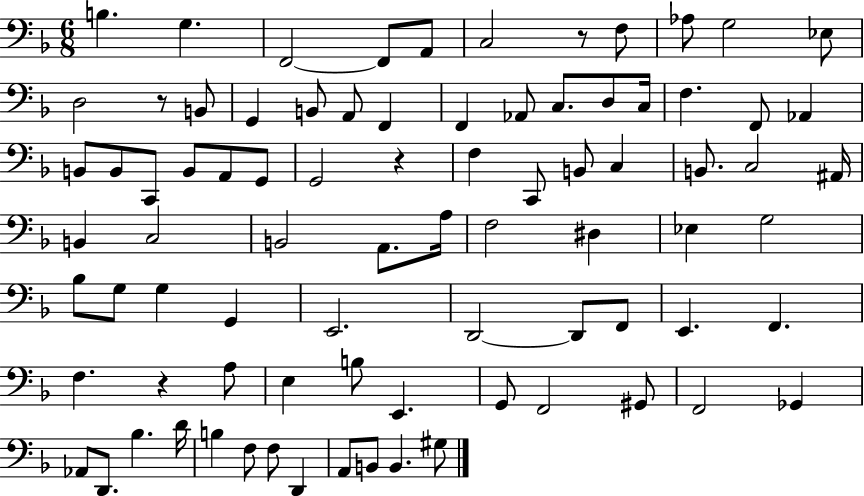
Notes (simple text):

B3/q. G3/q. F2/h F2/e A2/e C3/h R/e F3/e Ab3/e G3/h Eb3/e D3/h R/e B2/e G2/q B2/e A2/e F2/q F2/q Ab2/e C3/e. D3/e C3/s F3/q. F2/e Ab2/q B2/e B2/e C2/e B2/e A2/e G2/e G2/h R/q F3/q C2/e B2/e C3/q B2/e. C3/h A#2/s B2/q C3/h B2/h A2/e. A3/s F3/h D#3/q Eb3/q G3/h Bb3/e G3/e G3/q G2/q E2/h. D2/h D2/e F2/e E2/q. F2/q. F3/q. R/q A3/e E3/q B3/e E2/q. G2/e F2/h G#2/e F2/h Gb2/q Ab2/e D2/e. Bb3/q. D4/s B3/q F3/e F3/e D2/q A2/e B2/e B2/q. G#3/e